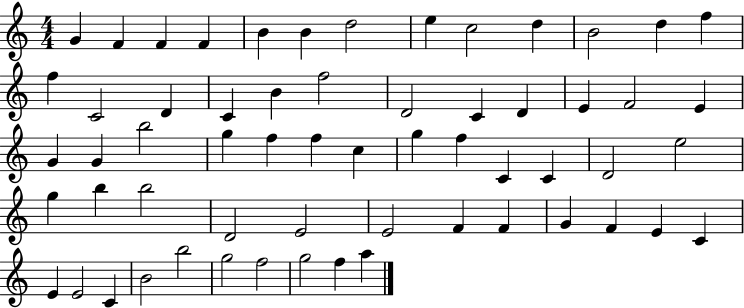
X:1
T:
M:4/4
L:1/8
K:C
G2 F2 F2 F2 | B2 B2 d4 | e2 c4 d2 | B4 d2 f2 |
f2 C4 D2 | C2 B2 f4 | D4 C2 D2 | E2 F4 E2 |
G2 G2 b4 | g2 f2 f2 c2 | g2 f2 C2 C2 | D4 e4 |
g2 b2 b4 | D4 E4 | E4 F2 F2 | G2 F2 E2 C2 |
E2 E4 C2 | B4 b4 | g4 f4 | g4 f2 a2 |]